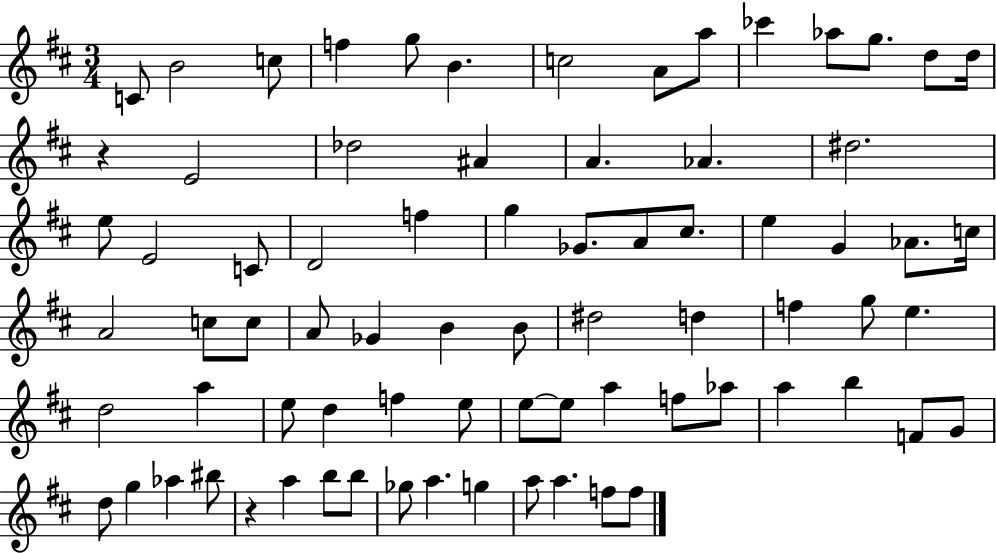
C4/e B4/h C5/e F5/q G5/e B4/q. C5/h A4/e A5/e Cb6/q Ab5/e G5/e. D5/e D5/s R/q E4/h Db5/h A#4/q A4/q. Ab4/q. D#5/h. E5/e E4/h C4/e D4/h F5/q G5/q Gb4/e. A4/e C#5/e. E5/q G4/q Ab4/e. C5/s A4/h C5/e C5/e A4/e Gb4/q B4/q B4/e D#5/h D5/q F5/q G5/e E5/q. D5/h A5/q E5/e D5/q F5/q E5/e E5/e E5/e A5/q F5/e Ab5/e A5/q B5/q F4/e G4/e D5/e G5/q Ab5/q B#5/e R/q A5/q B5/e B5/e Gb5/e A5/q. G5/q A5/e A5/q. F5/e F5/e